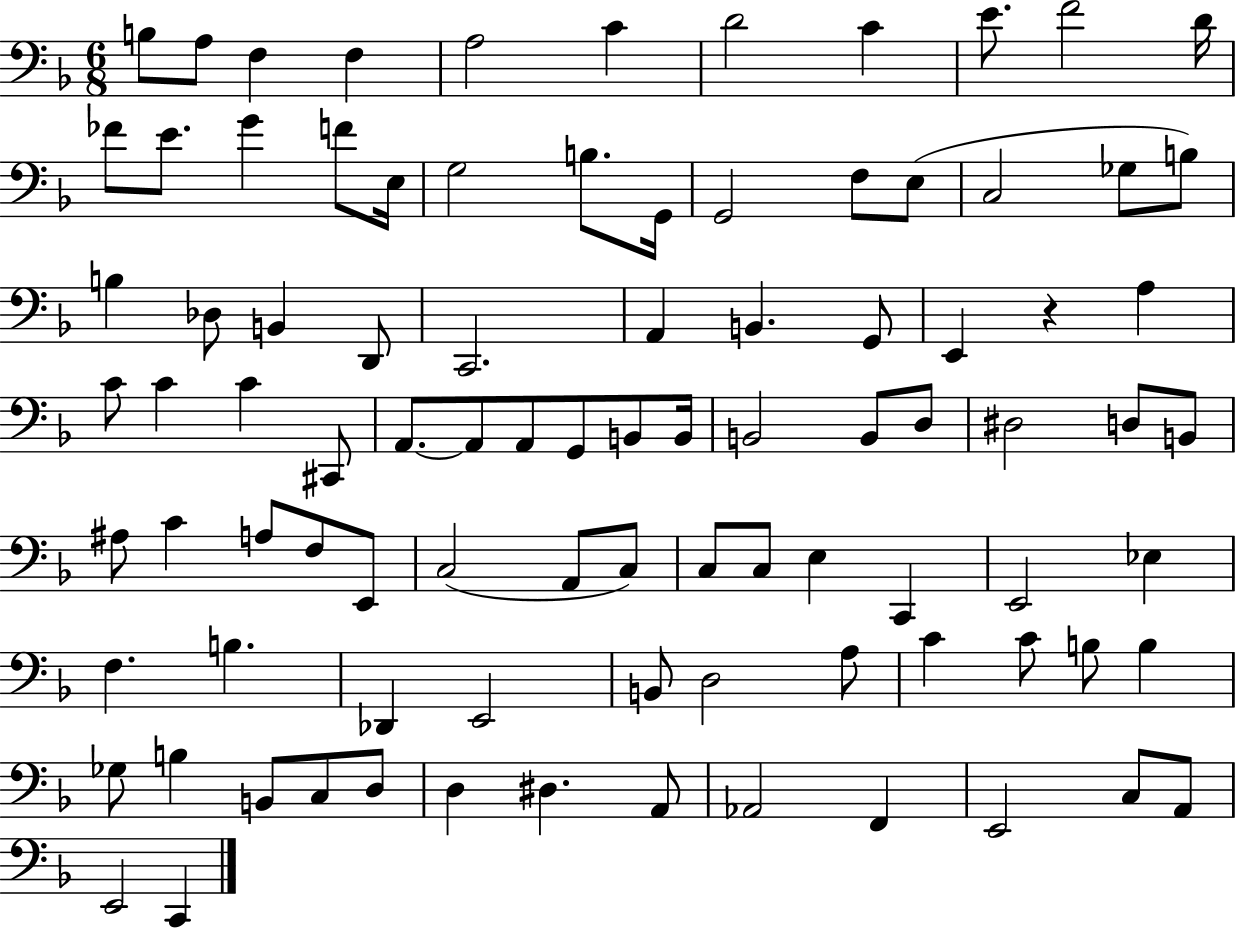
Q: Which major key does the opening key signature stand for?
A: F major